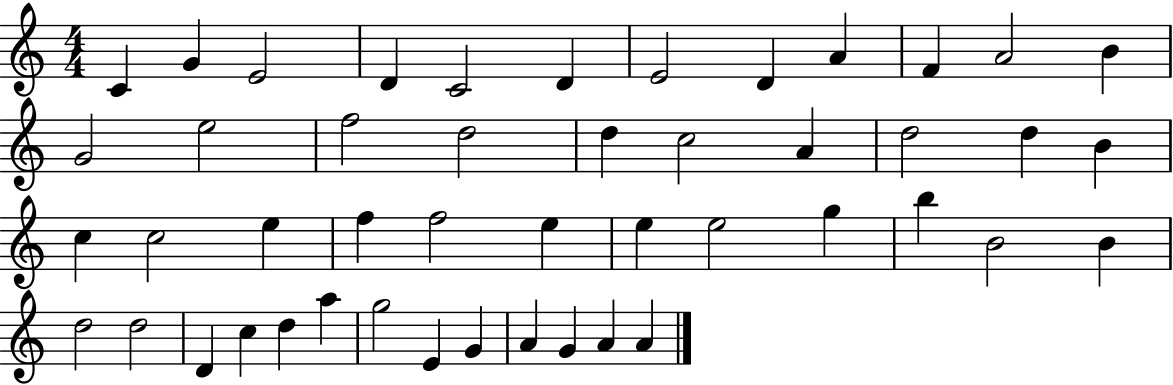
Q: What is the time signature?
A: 4/4